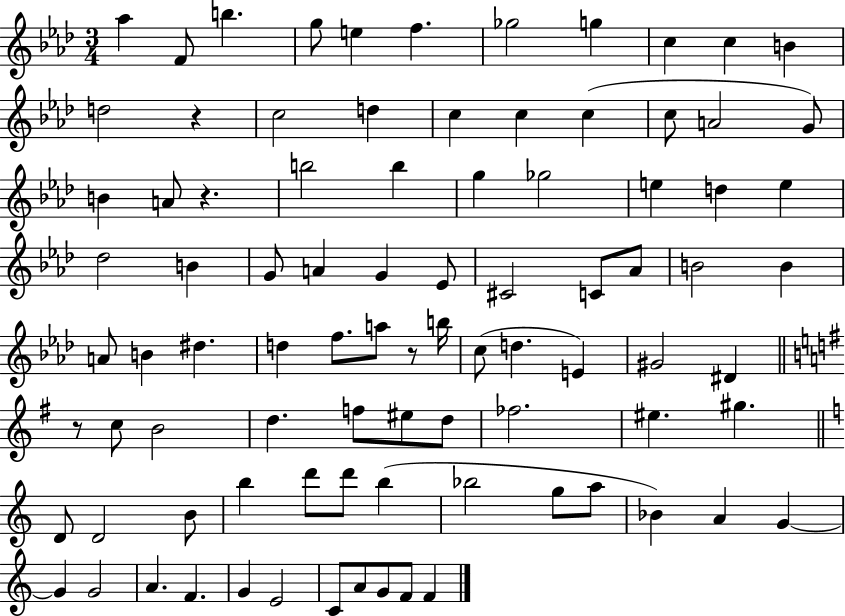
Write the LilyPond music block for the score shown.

{
  \clef treble
  \numericTimeSignature
  \time 3/4
  \key aes \major
  aes''4 f'8 b''4. | g''8 e''4 f''4. | ges''2 g''4 | c''4 c''4 b'4 | \break d''2 r4 | c''2 d''4 | c''4 c''4 c''4( | c''8 a'2 g'8) | \break b'4 a'8 r4. | b''2 b''4 | g''4 ges''2 | e''4 d''4 e''4 | \break des''2 b'4 | g'8 a'4 g'4 ees'8 | cis'2 c'8 aes'8 | b'2 b'4 | \break a'8 b'4 dis''4. | d''4 f''8. a''8 r8 b''16 | c''8( d''4. e'4) | gis'2 dis'4 | \break \bar "||" \break \key e \minor r8 c''8 b'2 | d''4. f''8 eis''8 d''8 | fes''2. | eis''4. gis''4. | \break \bar "||" \break \key c \major d'8 d'2 b'8 | b''4 d'''8 d'''8 b''4( | bes''2 g''8 a''8 | bes'4) a'4 g'4~ | \break g'4 g'2 | a'4. f'4. | g'4 e'2 | c'8 a'8 g'8 f'8 f'4 | \break \bar "|."
}